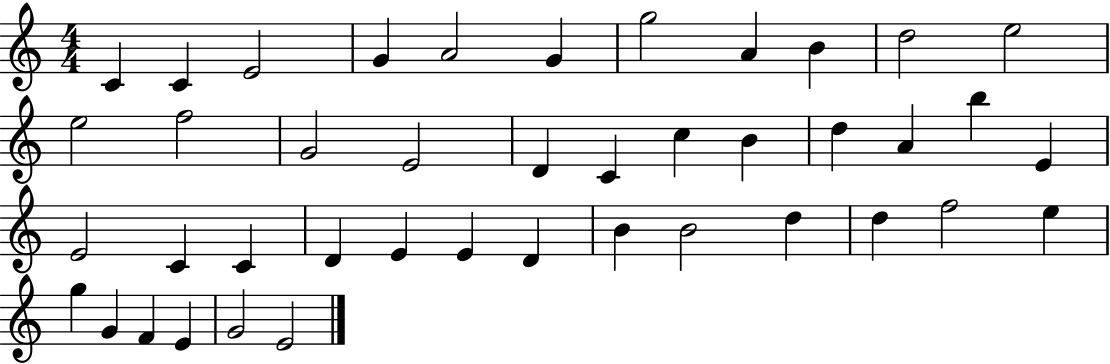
C4/q C4/q E4/h G4/q A4/h G4/q G5/h A4/q B4/q D5/h E5/h E5/h F5/h G4/h E4/h D4/q C4/q C5/q B4/q D5/q A4/q B5/q E4/q E4/h C4/q C4/q D4/q E4/q E4/q D4/q B4/q B4/h D5/q D5/q F5/h E5/q G5/q G4/q F4/q E4/q G4/h E4/h